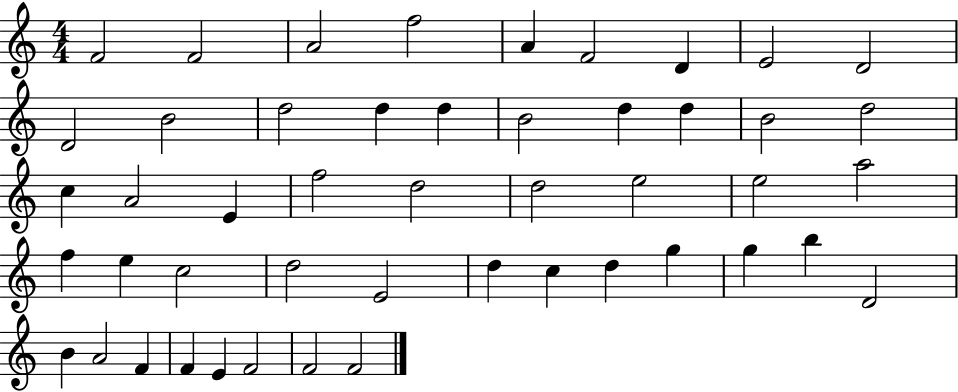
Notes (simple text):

F4/h F4/h A4/h F5/h A4/q F4/h D4/q E4/h D4/h D4/h B4/h D5/h D5/q D5/q B4/h D5/q D5/q B4/h D5/h C5/q A4/h E4/q F5/h D5/h D5/h E5/h E5/h A5/h F5/q E5/q C5/h D5/h E4/h D5/q C5/q D5/q G5/q G5/q B5/q D4/h B4/q A4/h F4/q F4/q E4/q F4/h F4/h F4/h